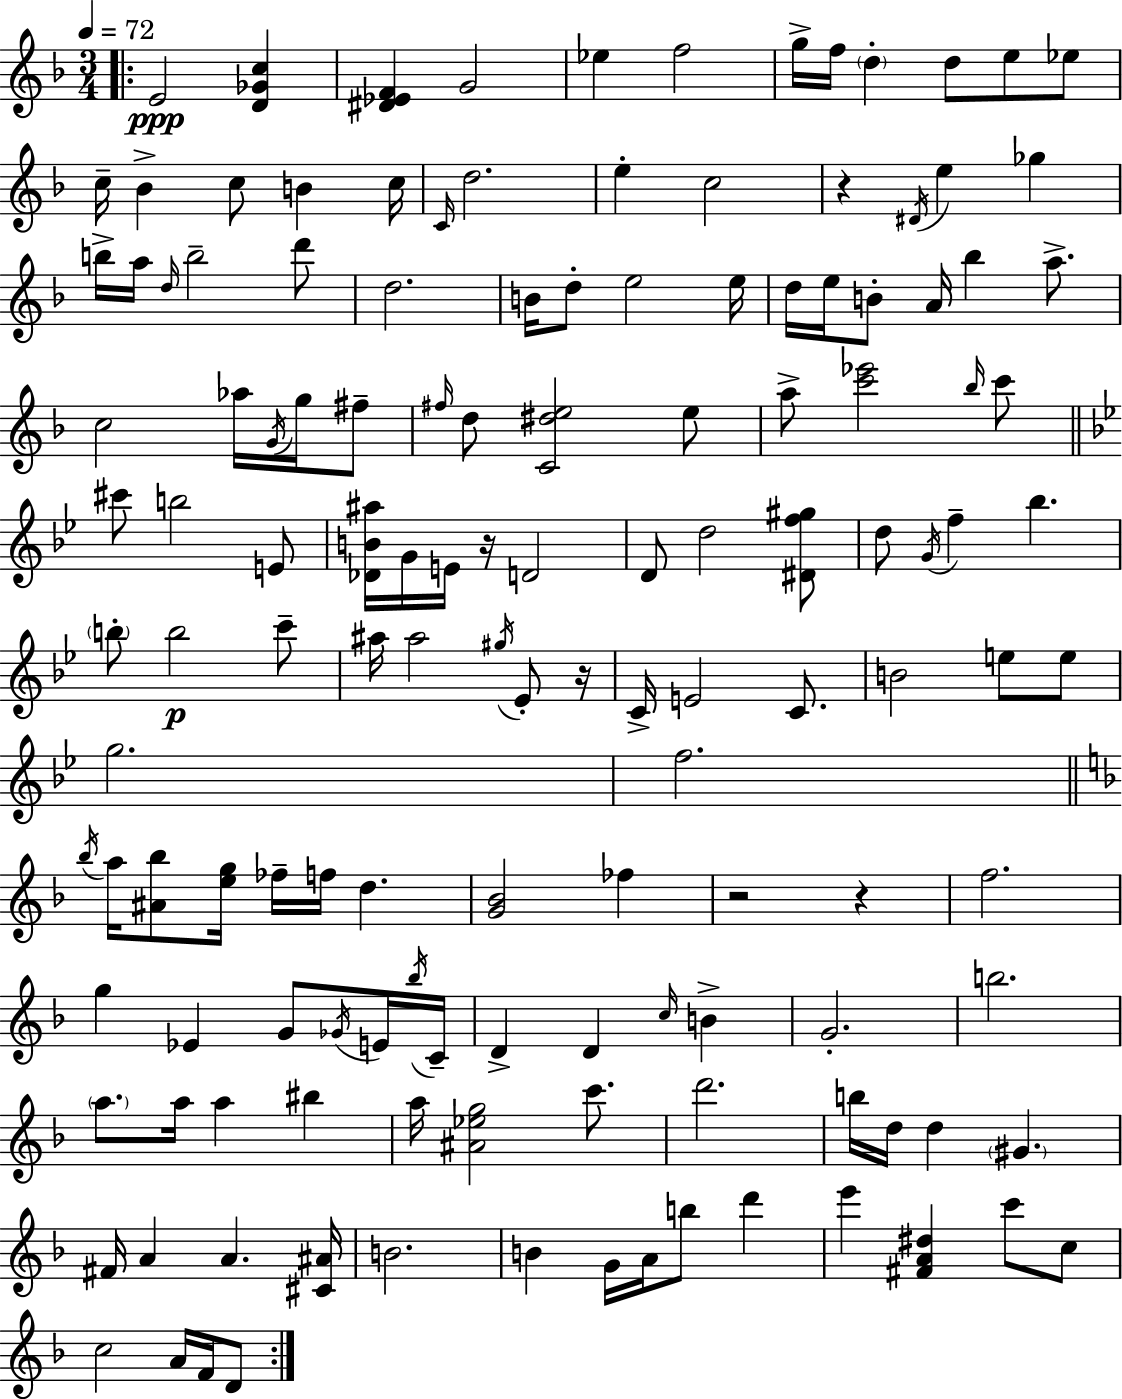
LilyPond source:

{
  \clef treble
  \numericTimeSignature
  \time 3/4
  \key d \minor
  \tempo 4 = 72
  \repeat volta 2 { \bar ".|:" e'2\ppp <d' ges' c''>4 | <dis' ees' f'>4 g'2 | ees''4 f''2 | g''16-> f''16 \parenthesize d''4-. d''8 e''8 ees''8 | \break c''16-- bes'4-> c''8 b'4 c''16 | \grace { c'16 } d''2. | e''4-. c''2 | r4 \acciaccatura { dis'16 } e''4 ges''4 | \break b''16-> a''16 \grace { d''16 } b''2-- d'''8 | d''2. | b'16 d''8-. e''2 e''16 | d''16 e''16 b'8-. a'16 bes''4 a''8.-> | \break c''2 aes''16 \acciaccatura { g'16 } g''16 fis''8-- | \grace { fis''16 } d''8 <c' dis'' e''>2 e''8 | a''8-> <c''' ees'''>2 \grace { bes''16 } c'''8 | \bar "||" \break \key bes \major cis'''8 b''2 e'8 | <des' b' ais''>16 g'16 e'16 r16 d'2 | d'8 d''2 <dis' f'' gis''>8 | d''8 \acciaccatura { g'16 } f''4-- bes''4. | \break \parenthesize b''8-. b''2\p c'''8-- | ais''16 ais''2 \acciaccatura { gis''16 } ees'8-. r16 | c'16-> e'2 c'8. | b'2 e''8 e''8 | \break g''2. | f''2. | \bar "||" \break \key f \major \acciaccatura { bes''16 } a''16 <ais' bes''>8 <e'' g''>16 fes''16-- f''16 d''4. | <g' bes'>2 fes''4 | r2 r4 | f''2. | \break g''4 ees'4 g'8 \acciaccatura { ges'16 } e'16 \acciaccatura { bes''16 } c'16-- | d'4-> d'4 \grace { c''16 } b'4-> | g'2.-. | b''2. | \break \parenthesize a''8. a''16 a''4 bis''4 | a''16 <ais' ees'' g''>2 c'''8. | d'''2. | b''16 d''16 d''4 \parenthesize gis'4. | \break fis'16 a'4 a'4. <cis' ais'>16 | b'2. | b'4 g'16 a'16 b''8 d'''4 | e'''4 <fis' a' dis''>4 c'''8 c''8 | \break c''2 a'16 f'16 d'8 | }
}